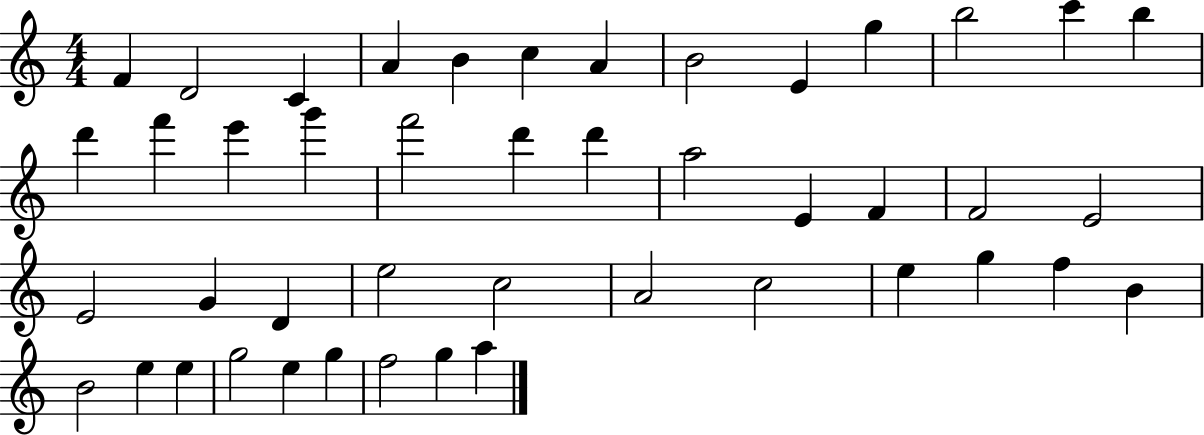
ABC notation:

X:1
T:
M:4/4
L:1/8
K:C
F2 D4 C2 | A2 B2 c2 A2 | B4 E2 g2 | b4 c'2 b2 |
d'2 f'2 e'2 g'2 | f'4 d'2 d'2 | a4 E2 F2 | F4 E4 |
E4 G2 D2 | e4 c4 | A4 c4 | e2 g2 f2 B2 |
B4 e2 e2 | g4 e2 g2 | f4 g2 a2 |]